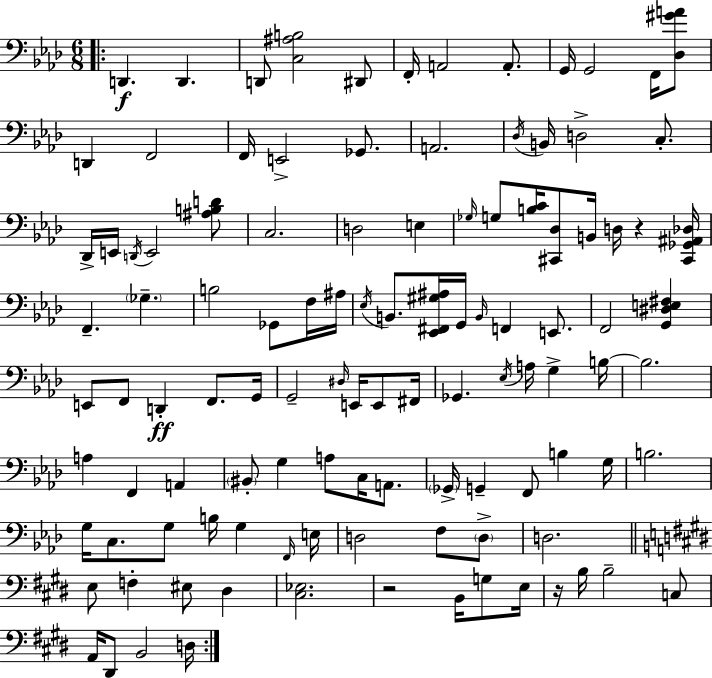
{
  \clef bass
  \numericTimeSignature
  \time 6/8
  \key aes \major
  \repeat volta 2 { \bar ".|:" d,4.\f d,4. | d,8 <c ais b>2 dis,8 | f,16-. a,2 a,8.-. | g,16 g,2 f,16 <des gis' a'>8 | \break d,4 f,2 | f,16 e,2-> ges,8. | a,2. | \acciaccatura { des16 } b,16 d2-> c8.-. | \break des,16-> e,16 \acciaccatura { d,16 } e,2 <ais b d'>8 | c2. | d2 e4 | \grace { ges16 } g8 <b c'>16 <cis, des>8 b,16 d16 r4 <cis, ges, ais, des>16 | \break f,4.-- \parenthesize ges4.-- | b2 ges,8 f16 ais16 | \acciaccatura { ees16 } b,8. <ees, fis, gis ais>16 g,16 \grace { b,16 } f,4 e,8. | f,2 <g, dis e fis>4 | \break e,8 f,8 d,4-.\ff f,8. g,16 | g,2-- \grace { dis16 } e,16 e,8 fis,16 | ges,4. \acciaccatura { ees16 } a16 g4-> b16~ | b2. | \break a4 f,4 a,4 | \parenthesize bis,8-. g4 a8 c16 a,8. | \parenthesize ges,16-> g,4-- f,8 b4 g16 | b2. | \break g16 c8. g8 b16 g4 \grace { f,16 } e16 | d2 f8 \parenthesize d8-> | d2. | \bar "||" \break \key e \major e8 f4-. eis8 dis4 | <cis ees>2. | r2 b,16 g8 e16 | r16 b16 b2-- c8 | \break a,16 dis,8 b,2 d16 | }
}